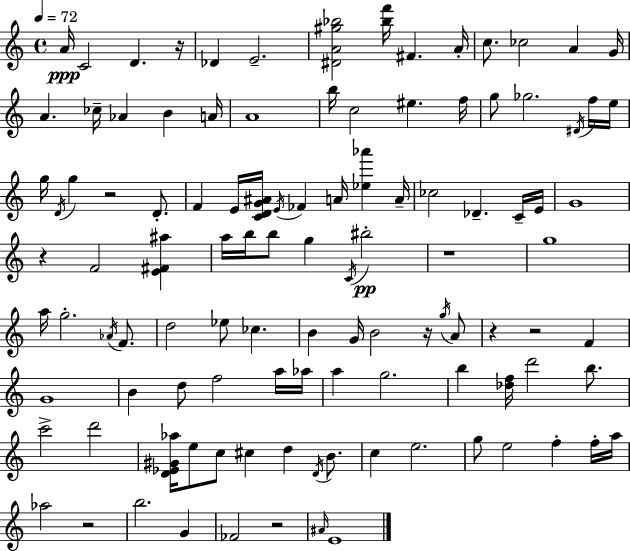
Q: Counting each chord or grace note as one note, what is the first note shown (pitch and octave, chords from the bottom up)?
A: A4